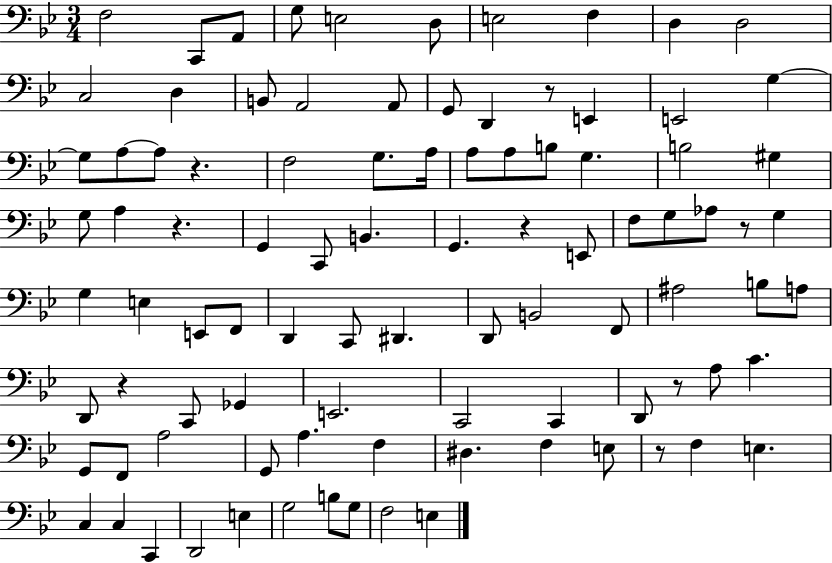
F3/h C2/e A2/e G3/e E3/h D3/e E3/h F3/q D3/q D3/h C3/h D3/q B2/e A2/h A2/e G2/e D2/q R/e E2/q E2/h G3/q G3/e A3/e A3/e R/q. F3/h G3/e. A3/s A3/e A3/e B3/e G3/q. B3/h G#3/q G3/e A3/q R/q. G2/q C2/e B2/q. G2/q. R/q E2/e F3/e G3/e Ab3/e R/e G3/q G3/q E3/q E2/e F2/e D2/q C2/e D#2/q. D2/e B2/h F2/e A#3/h B3/e A3/e D2/e R/q C2/e Gb2/q E2/h. C2/h C2/q D2/e R/e A3/e C4/q. G2/e F2/e A3/h G2/e A3/q. F3/q D#3/q. F3/q E3/e R/e F3/q E3/q. C3/q C3/q C2/q D2/h E3/q G3/h B3/e G3/e F3/h E3/q